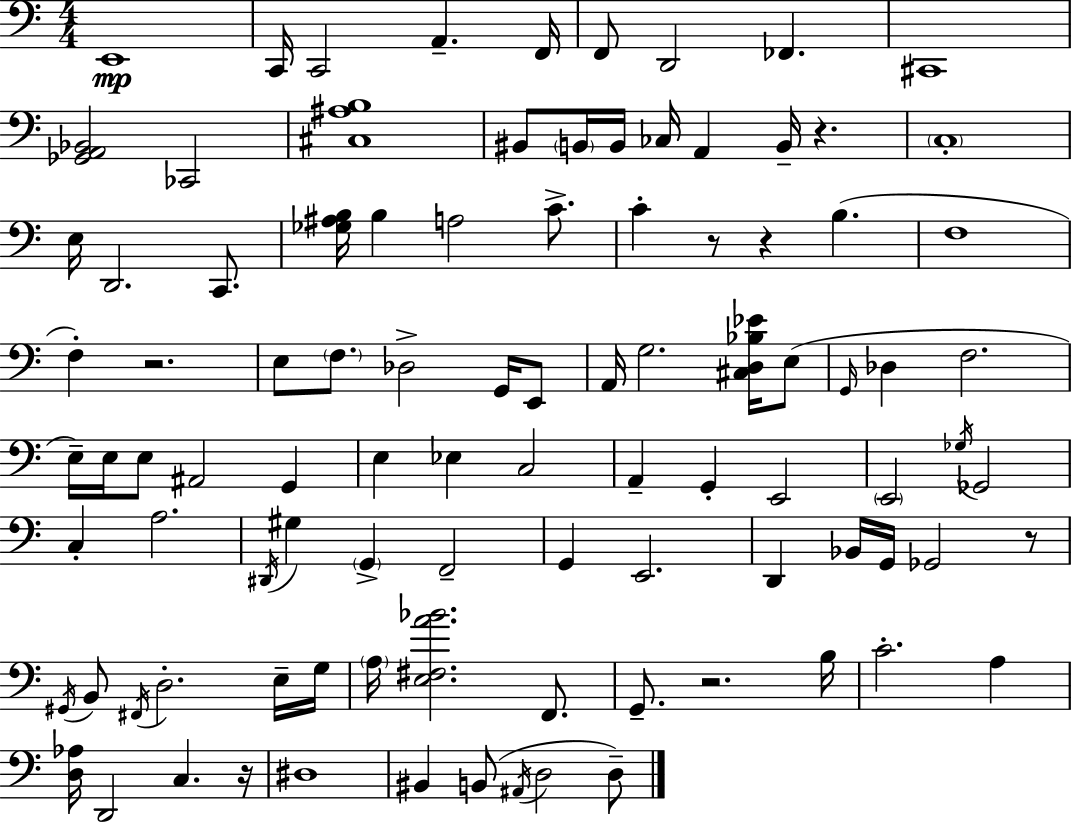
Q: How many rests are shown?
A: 7